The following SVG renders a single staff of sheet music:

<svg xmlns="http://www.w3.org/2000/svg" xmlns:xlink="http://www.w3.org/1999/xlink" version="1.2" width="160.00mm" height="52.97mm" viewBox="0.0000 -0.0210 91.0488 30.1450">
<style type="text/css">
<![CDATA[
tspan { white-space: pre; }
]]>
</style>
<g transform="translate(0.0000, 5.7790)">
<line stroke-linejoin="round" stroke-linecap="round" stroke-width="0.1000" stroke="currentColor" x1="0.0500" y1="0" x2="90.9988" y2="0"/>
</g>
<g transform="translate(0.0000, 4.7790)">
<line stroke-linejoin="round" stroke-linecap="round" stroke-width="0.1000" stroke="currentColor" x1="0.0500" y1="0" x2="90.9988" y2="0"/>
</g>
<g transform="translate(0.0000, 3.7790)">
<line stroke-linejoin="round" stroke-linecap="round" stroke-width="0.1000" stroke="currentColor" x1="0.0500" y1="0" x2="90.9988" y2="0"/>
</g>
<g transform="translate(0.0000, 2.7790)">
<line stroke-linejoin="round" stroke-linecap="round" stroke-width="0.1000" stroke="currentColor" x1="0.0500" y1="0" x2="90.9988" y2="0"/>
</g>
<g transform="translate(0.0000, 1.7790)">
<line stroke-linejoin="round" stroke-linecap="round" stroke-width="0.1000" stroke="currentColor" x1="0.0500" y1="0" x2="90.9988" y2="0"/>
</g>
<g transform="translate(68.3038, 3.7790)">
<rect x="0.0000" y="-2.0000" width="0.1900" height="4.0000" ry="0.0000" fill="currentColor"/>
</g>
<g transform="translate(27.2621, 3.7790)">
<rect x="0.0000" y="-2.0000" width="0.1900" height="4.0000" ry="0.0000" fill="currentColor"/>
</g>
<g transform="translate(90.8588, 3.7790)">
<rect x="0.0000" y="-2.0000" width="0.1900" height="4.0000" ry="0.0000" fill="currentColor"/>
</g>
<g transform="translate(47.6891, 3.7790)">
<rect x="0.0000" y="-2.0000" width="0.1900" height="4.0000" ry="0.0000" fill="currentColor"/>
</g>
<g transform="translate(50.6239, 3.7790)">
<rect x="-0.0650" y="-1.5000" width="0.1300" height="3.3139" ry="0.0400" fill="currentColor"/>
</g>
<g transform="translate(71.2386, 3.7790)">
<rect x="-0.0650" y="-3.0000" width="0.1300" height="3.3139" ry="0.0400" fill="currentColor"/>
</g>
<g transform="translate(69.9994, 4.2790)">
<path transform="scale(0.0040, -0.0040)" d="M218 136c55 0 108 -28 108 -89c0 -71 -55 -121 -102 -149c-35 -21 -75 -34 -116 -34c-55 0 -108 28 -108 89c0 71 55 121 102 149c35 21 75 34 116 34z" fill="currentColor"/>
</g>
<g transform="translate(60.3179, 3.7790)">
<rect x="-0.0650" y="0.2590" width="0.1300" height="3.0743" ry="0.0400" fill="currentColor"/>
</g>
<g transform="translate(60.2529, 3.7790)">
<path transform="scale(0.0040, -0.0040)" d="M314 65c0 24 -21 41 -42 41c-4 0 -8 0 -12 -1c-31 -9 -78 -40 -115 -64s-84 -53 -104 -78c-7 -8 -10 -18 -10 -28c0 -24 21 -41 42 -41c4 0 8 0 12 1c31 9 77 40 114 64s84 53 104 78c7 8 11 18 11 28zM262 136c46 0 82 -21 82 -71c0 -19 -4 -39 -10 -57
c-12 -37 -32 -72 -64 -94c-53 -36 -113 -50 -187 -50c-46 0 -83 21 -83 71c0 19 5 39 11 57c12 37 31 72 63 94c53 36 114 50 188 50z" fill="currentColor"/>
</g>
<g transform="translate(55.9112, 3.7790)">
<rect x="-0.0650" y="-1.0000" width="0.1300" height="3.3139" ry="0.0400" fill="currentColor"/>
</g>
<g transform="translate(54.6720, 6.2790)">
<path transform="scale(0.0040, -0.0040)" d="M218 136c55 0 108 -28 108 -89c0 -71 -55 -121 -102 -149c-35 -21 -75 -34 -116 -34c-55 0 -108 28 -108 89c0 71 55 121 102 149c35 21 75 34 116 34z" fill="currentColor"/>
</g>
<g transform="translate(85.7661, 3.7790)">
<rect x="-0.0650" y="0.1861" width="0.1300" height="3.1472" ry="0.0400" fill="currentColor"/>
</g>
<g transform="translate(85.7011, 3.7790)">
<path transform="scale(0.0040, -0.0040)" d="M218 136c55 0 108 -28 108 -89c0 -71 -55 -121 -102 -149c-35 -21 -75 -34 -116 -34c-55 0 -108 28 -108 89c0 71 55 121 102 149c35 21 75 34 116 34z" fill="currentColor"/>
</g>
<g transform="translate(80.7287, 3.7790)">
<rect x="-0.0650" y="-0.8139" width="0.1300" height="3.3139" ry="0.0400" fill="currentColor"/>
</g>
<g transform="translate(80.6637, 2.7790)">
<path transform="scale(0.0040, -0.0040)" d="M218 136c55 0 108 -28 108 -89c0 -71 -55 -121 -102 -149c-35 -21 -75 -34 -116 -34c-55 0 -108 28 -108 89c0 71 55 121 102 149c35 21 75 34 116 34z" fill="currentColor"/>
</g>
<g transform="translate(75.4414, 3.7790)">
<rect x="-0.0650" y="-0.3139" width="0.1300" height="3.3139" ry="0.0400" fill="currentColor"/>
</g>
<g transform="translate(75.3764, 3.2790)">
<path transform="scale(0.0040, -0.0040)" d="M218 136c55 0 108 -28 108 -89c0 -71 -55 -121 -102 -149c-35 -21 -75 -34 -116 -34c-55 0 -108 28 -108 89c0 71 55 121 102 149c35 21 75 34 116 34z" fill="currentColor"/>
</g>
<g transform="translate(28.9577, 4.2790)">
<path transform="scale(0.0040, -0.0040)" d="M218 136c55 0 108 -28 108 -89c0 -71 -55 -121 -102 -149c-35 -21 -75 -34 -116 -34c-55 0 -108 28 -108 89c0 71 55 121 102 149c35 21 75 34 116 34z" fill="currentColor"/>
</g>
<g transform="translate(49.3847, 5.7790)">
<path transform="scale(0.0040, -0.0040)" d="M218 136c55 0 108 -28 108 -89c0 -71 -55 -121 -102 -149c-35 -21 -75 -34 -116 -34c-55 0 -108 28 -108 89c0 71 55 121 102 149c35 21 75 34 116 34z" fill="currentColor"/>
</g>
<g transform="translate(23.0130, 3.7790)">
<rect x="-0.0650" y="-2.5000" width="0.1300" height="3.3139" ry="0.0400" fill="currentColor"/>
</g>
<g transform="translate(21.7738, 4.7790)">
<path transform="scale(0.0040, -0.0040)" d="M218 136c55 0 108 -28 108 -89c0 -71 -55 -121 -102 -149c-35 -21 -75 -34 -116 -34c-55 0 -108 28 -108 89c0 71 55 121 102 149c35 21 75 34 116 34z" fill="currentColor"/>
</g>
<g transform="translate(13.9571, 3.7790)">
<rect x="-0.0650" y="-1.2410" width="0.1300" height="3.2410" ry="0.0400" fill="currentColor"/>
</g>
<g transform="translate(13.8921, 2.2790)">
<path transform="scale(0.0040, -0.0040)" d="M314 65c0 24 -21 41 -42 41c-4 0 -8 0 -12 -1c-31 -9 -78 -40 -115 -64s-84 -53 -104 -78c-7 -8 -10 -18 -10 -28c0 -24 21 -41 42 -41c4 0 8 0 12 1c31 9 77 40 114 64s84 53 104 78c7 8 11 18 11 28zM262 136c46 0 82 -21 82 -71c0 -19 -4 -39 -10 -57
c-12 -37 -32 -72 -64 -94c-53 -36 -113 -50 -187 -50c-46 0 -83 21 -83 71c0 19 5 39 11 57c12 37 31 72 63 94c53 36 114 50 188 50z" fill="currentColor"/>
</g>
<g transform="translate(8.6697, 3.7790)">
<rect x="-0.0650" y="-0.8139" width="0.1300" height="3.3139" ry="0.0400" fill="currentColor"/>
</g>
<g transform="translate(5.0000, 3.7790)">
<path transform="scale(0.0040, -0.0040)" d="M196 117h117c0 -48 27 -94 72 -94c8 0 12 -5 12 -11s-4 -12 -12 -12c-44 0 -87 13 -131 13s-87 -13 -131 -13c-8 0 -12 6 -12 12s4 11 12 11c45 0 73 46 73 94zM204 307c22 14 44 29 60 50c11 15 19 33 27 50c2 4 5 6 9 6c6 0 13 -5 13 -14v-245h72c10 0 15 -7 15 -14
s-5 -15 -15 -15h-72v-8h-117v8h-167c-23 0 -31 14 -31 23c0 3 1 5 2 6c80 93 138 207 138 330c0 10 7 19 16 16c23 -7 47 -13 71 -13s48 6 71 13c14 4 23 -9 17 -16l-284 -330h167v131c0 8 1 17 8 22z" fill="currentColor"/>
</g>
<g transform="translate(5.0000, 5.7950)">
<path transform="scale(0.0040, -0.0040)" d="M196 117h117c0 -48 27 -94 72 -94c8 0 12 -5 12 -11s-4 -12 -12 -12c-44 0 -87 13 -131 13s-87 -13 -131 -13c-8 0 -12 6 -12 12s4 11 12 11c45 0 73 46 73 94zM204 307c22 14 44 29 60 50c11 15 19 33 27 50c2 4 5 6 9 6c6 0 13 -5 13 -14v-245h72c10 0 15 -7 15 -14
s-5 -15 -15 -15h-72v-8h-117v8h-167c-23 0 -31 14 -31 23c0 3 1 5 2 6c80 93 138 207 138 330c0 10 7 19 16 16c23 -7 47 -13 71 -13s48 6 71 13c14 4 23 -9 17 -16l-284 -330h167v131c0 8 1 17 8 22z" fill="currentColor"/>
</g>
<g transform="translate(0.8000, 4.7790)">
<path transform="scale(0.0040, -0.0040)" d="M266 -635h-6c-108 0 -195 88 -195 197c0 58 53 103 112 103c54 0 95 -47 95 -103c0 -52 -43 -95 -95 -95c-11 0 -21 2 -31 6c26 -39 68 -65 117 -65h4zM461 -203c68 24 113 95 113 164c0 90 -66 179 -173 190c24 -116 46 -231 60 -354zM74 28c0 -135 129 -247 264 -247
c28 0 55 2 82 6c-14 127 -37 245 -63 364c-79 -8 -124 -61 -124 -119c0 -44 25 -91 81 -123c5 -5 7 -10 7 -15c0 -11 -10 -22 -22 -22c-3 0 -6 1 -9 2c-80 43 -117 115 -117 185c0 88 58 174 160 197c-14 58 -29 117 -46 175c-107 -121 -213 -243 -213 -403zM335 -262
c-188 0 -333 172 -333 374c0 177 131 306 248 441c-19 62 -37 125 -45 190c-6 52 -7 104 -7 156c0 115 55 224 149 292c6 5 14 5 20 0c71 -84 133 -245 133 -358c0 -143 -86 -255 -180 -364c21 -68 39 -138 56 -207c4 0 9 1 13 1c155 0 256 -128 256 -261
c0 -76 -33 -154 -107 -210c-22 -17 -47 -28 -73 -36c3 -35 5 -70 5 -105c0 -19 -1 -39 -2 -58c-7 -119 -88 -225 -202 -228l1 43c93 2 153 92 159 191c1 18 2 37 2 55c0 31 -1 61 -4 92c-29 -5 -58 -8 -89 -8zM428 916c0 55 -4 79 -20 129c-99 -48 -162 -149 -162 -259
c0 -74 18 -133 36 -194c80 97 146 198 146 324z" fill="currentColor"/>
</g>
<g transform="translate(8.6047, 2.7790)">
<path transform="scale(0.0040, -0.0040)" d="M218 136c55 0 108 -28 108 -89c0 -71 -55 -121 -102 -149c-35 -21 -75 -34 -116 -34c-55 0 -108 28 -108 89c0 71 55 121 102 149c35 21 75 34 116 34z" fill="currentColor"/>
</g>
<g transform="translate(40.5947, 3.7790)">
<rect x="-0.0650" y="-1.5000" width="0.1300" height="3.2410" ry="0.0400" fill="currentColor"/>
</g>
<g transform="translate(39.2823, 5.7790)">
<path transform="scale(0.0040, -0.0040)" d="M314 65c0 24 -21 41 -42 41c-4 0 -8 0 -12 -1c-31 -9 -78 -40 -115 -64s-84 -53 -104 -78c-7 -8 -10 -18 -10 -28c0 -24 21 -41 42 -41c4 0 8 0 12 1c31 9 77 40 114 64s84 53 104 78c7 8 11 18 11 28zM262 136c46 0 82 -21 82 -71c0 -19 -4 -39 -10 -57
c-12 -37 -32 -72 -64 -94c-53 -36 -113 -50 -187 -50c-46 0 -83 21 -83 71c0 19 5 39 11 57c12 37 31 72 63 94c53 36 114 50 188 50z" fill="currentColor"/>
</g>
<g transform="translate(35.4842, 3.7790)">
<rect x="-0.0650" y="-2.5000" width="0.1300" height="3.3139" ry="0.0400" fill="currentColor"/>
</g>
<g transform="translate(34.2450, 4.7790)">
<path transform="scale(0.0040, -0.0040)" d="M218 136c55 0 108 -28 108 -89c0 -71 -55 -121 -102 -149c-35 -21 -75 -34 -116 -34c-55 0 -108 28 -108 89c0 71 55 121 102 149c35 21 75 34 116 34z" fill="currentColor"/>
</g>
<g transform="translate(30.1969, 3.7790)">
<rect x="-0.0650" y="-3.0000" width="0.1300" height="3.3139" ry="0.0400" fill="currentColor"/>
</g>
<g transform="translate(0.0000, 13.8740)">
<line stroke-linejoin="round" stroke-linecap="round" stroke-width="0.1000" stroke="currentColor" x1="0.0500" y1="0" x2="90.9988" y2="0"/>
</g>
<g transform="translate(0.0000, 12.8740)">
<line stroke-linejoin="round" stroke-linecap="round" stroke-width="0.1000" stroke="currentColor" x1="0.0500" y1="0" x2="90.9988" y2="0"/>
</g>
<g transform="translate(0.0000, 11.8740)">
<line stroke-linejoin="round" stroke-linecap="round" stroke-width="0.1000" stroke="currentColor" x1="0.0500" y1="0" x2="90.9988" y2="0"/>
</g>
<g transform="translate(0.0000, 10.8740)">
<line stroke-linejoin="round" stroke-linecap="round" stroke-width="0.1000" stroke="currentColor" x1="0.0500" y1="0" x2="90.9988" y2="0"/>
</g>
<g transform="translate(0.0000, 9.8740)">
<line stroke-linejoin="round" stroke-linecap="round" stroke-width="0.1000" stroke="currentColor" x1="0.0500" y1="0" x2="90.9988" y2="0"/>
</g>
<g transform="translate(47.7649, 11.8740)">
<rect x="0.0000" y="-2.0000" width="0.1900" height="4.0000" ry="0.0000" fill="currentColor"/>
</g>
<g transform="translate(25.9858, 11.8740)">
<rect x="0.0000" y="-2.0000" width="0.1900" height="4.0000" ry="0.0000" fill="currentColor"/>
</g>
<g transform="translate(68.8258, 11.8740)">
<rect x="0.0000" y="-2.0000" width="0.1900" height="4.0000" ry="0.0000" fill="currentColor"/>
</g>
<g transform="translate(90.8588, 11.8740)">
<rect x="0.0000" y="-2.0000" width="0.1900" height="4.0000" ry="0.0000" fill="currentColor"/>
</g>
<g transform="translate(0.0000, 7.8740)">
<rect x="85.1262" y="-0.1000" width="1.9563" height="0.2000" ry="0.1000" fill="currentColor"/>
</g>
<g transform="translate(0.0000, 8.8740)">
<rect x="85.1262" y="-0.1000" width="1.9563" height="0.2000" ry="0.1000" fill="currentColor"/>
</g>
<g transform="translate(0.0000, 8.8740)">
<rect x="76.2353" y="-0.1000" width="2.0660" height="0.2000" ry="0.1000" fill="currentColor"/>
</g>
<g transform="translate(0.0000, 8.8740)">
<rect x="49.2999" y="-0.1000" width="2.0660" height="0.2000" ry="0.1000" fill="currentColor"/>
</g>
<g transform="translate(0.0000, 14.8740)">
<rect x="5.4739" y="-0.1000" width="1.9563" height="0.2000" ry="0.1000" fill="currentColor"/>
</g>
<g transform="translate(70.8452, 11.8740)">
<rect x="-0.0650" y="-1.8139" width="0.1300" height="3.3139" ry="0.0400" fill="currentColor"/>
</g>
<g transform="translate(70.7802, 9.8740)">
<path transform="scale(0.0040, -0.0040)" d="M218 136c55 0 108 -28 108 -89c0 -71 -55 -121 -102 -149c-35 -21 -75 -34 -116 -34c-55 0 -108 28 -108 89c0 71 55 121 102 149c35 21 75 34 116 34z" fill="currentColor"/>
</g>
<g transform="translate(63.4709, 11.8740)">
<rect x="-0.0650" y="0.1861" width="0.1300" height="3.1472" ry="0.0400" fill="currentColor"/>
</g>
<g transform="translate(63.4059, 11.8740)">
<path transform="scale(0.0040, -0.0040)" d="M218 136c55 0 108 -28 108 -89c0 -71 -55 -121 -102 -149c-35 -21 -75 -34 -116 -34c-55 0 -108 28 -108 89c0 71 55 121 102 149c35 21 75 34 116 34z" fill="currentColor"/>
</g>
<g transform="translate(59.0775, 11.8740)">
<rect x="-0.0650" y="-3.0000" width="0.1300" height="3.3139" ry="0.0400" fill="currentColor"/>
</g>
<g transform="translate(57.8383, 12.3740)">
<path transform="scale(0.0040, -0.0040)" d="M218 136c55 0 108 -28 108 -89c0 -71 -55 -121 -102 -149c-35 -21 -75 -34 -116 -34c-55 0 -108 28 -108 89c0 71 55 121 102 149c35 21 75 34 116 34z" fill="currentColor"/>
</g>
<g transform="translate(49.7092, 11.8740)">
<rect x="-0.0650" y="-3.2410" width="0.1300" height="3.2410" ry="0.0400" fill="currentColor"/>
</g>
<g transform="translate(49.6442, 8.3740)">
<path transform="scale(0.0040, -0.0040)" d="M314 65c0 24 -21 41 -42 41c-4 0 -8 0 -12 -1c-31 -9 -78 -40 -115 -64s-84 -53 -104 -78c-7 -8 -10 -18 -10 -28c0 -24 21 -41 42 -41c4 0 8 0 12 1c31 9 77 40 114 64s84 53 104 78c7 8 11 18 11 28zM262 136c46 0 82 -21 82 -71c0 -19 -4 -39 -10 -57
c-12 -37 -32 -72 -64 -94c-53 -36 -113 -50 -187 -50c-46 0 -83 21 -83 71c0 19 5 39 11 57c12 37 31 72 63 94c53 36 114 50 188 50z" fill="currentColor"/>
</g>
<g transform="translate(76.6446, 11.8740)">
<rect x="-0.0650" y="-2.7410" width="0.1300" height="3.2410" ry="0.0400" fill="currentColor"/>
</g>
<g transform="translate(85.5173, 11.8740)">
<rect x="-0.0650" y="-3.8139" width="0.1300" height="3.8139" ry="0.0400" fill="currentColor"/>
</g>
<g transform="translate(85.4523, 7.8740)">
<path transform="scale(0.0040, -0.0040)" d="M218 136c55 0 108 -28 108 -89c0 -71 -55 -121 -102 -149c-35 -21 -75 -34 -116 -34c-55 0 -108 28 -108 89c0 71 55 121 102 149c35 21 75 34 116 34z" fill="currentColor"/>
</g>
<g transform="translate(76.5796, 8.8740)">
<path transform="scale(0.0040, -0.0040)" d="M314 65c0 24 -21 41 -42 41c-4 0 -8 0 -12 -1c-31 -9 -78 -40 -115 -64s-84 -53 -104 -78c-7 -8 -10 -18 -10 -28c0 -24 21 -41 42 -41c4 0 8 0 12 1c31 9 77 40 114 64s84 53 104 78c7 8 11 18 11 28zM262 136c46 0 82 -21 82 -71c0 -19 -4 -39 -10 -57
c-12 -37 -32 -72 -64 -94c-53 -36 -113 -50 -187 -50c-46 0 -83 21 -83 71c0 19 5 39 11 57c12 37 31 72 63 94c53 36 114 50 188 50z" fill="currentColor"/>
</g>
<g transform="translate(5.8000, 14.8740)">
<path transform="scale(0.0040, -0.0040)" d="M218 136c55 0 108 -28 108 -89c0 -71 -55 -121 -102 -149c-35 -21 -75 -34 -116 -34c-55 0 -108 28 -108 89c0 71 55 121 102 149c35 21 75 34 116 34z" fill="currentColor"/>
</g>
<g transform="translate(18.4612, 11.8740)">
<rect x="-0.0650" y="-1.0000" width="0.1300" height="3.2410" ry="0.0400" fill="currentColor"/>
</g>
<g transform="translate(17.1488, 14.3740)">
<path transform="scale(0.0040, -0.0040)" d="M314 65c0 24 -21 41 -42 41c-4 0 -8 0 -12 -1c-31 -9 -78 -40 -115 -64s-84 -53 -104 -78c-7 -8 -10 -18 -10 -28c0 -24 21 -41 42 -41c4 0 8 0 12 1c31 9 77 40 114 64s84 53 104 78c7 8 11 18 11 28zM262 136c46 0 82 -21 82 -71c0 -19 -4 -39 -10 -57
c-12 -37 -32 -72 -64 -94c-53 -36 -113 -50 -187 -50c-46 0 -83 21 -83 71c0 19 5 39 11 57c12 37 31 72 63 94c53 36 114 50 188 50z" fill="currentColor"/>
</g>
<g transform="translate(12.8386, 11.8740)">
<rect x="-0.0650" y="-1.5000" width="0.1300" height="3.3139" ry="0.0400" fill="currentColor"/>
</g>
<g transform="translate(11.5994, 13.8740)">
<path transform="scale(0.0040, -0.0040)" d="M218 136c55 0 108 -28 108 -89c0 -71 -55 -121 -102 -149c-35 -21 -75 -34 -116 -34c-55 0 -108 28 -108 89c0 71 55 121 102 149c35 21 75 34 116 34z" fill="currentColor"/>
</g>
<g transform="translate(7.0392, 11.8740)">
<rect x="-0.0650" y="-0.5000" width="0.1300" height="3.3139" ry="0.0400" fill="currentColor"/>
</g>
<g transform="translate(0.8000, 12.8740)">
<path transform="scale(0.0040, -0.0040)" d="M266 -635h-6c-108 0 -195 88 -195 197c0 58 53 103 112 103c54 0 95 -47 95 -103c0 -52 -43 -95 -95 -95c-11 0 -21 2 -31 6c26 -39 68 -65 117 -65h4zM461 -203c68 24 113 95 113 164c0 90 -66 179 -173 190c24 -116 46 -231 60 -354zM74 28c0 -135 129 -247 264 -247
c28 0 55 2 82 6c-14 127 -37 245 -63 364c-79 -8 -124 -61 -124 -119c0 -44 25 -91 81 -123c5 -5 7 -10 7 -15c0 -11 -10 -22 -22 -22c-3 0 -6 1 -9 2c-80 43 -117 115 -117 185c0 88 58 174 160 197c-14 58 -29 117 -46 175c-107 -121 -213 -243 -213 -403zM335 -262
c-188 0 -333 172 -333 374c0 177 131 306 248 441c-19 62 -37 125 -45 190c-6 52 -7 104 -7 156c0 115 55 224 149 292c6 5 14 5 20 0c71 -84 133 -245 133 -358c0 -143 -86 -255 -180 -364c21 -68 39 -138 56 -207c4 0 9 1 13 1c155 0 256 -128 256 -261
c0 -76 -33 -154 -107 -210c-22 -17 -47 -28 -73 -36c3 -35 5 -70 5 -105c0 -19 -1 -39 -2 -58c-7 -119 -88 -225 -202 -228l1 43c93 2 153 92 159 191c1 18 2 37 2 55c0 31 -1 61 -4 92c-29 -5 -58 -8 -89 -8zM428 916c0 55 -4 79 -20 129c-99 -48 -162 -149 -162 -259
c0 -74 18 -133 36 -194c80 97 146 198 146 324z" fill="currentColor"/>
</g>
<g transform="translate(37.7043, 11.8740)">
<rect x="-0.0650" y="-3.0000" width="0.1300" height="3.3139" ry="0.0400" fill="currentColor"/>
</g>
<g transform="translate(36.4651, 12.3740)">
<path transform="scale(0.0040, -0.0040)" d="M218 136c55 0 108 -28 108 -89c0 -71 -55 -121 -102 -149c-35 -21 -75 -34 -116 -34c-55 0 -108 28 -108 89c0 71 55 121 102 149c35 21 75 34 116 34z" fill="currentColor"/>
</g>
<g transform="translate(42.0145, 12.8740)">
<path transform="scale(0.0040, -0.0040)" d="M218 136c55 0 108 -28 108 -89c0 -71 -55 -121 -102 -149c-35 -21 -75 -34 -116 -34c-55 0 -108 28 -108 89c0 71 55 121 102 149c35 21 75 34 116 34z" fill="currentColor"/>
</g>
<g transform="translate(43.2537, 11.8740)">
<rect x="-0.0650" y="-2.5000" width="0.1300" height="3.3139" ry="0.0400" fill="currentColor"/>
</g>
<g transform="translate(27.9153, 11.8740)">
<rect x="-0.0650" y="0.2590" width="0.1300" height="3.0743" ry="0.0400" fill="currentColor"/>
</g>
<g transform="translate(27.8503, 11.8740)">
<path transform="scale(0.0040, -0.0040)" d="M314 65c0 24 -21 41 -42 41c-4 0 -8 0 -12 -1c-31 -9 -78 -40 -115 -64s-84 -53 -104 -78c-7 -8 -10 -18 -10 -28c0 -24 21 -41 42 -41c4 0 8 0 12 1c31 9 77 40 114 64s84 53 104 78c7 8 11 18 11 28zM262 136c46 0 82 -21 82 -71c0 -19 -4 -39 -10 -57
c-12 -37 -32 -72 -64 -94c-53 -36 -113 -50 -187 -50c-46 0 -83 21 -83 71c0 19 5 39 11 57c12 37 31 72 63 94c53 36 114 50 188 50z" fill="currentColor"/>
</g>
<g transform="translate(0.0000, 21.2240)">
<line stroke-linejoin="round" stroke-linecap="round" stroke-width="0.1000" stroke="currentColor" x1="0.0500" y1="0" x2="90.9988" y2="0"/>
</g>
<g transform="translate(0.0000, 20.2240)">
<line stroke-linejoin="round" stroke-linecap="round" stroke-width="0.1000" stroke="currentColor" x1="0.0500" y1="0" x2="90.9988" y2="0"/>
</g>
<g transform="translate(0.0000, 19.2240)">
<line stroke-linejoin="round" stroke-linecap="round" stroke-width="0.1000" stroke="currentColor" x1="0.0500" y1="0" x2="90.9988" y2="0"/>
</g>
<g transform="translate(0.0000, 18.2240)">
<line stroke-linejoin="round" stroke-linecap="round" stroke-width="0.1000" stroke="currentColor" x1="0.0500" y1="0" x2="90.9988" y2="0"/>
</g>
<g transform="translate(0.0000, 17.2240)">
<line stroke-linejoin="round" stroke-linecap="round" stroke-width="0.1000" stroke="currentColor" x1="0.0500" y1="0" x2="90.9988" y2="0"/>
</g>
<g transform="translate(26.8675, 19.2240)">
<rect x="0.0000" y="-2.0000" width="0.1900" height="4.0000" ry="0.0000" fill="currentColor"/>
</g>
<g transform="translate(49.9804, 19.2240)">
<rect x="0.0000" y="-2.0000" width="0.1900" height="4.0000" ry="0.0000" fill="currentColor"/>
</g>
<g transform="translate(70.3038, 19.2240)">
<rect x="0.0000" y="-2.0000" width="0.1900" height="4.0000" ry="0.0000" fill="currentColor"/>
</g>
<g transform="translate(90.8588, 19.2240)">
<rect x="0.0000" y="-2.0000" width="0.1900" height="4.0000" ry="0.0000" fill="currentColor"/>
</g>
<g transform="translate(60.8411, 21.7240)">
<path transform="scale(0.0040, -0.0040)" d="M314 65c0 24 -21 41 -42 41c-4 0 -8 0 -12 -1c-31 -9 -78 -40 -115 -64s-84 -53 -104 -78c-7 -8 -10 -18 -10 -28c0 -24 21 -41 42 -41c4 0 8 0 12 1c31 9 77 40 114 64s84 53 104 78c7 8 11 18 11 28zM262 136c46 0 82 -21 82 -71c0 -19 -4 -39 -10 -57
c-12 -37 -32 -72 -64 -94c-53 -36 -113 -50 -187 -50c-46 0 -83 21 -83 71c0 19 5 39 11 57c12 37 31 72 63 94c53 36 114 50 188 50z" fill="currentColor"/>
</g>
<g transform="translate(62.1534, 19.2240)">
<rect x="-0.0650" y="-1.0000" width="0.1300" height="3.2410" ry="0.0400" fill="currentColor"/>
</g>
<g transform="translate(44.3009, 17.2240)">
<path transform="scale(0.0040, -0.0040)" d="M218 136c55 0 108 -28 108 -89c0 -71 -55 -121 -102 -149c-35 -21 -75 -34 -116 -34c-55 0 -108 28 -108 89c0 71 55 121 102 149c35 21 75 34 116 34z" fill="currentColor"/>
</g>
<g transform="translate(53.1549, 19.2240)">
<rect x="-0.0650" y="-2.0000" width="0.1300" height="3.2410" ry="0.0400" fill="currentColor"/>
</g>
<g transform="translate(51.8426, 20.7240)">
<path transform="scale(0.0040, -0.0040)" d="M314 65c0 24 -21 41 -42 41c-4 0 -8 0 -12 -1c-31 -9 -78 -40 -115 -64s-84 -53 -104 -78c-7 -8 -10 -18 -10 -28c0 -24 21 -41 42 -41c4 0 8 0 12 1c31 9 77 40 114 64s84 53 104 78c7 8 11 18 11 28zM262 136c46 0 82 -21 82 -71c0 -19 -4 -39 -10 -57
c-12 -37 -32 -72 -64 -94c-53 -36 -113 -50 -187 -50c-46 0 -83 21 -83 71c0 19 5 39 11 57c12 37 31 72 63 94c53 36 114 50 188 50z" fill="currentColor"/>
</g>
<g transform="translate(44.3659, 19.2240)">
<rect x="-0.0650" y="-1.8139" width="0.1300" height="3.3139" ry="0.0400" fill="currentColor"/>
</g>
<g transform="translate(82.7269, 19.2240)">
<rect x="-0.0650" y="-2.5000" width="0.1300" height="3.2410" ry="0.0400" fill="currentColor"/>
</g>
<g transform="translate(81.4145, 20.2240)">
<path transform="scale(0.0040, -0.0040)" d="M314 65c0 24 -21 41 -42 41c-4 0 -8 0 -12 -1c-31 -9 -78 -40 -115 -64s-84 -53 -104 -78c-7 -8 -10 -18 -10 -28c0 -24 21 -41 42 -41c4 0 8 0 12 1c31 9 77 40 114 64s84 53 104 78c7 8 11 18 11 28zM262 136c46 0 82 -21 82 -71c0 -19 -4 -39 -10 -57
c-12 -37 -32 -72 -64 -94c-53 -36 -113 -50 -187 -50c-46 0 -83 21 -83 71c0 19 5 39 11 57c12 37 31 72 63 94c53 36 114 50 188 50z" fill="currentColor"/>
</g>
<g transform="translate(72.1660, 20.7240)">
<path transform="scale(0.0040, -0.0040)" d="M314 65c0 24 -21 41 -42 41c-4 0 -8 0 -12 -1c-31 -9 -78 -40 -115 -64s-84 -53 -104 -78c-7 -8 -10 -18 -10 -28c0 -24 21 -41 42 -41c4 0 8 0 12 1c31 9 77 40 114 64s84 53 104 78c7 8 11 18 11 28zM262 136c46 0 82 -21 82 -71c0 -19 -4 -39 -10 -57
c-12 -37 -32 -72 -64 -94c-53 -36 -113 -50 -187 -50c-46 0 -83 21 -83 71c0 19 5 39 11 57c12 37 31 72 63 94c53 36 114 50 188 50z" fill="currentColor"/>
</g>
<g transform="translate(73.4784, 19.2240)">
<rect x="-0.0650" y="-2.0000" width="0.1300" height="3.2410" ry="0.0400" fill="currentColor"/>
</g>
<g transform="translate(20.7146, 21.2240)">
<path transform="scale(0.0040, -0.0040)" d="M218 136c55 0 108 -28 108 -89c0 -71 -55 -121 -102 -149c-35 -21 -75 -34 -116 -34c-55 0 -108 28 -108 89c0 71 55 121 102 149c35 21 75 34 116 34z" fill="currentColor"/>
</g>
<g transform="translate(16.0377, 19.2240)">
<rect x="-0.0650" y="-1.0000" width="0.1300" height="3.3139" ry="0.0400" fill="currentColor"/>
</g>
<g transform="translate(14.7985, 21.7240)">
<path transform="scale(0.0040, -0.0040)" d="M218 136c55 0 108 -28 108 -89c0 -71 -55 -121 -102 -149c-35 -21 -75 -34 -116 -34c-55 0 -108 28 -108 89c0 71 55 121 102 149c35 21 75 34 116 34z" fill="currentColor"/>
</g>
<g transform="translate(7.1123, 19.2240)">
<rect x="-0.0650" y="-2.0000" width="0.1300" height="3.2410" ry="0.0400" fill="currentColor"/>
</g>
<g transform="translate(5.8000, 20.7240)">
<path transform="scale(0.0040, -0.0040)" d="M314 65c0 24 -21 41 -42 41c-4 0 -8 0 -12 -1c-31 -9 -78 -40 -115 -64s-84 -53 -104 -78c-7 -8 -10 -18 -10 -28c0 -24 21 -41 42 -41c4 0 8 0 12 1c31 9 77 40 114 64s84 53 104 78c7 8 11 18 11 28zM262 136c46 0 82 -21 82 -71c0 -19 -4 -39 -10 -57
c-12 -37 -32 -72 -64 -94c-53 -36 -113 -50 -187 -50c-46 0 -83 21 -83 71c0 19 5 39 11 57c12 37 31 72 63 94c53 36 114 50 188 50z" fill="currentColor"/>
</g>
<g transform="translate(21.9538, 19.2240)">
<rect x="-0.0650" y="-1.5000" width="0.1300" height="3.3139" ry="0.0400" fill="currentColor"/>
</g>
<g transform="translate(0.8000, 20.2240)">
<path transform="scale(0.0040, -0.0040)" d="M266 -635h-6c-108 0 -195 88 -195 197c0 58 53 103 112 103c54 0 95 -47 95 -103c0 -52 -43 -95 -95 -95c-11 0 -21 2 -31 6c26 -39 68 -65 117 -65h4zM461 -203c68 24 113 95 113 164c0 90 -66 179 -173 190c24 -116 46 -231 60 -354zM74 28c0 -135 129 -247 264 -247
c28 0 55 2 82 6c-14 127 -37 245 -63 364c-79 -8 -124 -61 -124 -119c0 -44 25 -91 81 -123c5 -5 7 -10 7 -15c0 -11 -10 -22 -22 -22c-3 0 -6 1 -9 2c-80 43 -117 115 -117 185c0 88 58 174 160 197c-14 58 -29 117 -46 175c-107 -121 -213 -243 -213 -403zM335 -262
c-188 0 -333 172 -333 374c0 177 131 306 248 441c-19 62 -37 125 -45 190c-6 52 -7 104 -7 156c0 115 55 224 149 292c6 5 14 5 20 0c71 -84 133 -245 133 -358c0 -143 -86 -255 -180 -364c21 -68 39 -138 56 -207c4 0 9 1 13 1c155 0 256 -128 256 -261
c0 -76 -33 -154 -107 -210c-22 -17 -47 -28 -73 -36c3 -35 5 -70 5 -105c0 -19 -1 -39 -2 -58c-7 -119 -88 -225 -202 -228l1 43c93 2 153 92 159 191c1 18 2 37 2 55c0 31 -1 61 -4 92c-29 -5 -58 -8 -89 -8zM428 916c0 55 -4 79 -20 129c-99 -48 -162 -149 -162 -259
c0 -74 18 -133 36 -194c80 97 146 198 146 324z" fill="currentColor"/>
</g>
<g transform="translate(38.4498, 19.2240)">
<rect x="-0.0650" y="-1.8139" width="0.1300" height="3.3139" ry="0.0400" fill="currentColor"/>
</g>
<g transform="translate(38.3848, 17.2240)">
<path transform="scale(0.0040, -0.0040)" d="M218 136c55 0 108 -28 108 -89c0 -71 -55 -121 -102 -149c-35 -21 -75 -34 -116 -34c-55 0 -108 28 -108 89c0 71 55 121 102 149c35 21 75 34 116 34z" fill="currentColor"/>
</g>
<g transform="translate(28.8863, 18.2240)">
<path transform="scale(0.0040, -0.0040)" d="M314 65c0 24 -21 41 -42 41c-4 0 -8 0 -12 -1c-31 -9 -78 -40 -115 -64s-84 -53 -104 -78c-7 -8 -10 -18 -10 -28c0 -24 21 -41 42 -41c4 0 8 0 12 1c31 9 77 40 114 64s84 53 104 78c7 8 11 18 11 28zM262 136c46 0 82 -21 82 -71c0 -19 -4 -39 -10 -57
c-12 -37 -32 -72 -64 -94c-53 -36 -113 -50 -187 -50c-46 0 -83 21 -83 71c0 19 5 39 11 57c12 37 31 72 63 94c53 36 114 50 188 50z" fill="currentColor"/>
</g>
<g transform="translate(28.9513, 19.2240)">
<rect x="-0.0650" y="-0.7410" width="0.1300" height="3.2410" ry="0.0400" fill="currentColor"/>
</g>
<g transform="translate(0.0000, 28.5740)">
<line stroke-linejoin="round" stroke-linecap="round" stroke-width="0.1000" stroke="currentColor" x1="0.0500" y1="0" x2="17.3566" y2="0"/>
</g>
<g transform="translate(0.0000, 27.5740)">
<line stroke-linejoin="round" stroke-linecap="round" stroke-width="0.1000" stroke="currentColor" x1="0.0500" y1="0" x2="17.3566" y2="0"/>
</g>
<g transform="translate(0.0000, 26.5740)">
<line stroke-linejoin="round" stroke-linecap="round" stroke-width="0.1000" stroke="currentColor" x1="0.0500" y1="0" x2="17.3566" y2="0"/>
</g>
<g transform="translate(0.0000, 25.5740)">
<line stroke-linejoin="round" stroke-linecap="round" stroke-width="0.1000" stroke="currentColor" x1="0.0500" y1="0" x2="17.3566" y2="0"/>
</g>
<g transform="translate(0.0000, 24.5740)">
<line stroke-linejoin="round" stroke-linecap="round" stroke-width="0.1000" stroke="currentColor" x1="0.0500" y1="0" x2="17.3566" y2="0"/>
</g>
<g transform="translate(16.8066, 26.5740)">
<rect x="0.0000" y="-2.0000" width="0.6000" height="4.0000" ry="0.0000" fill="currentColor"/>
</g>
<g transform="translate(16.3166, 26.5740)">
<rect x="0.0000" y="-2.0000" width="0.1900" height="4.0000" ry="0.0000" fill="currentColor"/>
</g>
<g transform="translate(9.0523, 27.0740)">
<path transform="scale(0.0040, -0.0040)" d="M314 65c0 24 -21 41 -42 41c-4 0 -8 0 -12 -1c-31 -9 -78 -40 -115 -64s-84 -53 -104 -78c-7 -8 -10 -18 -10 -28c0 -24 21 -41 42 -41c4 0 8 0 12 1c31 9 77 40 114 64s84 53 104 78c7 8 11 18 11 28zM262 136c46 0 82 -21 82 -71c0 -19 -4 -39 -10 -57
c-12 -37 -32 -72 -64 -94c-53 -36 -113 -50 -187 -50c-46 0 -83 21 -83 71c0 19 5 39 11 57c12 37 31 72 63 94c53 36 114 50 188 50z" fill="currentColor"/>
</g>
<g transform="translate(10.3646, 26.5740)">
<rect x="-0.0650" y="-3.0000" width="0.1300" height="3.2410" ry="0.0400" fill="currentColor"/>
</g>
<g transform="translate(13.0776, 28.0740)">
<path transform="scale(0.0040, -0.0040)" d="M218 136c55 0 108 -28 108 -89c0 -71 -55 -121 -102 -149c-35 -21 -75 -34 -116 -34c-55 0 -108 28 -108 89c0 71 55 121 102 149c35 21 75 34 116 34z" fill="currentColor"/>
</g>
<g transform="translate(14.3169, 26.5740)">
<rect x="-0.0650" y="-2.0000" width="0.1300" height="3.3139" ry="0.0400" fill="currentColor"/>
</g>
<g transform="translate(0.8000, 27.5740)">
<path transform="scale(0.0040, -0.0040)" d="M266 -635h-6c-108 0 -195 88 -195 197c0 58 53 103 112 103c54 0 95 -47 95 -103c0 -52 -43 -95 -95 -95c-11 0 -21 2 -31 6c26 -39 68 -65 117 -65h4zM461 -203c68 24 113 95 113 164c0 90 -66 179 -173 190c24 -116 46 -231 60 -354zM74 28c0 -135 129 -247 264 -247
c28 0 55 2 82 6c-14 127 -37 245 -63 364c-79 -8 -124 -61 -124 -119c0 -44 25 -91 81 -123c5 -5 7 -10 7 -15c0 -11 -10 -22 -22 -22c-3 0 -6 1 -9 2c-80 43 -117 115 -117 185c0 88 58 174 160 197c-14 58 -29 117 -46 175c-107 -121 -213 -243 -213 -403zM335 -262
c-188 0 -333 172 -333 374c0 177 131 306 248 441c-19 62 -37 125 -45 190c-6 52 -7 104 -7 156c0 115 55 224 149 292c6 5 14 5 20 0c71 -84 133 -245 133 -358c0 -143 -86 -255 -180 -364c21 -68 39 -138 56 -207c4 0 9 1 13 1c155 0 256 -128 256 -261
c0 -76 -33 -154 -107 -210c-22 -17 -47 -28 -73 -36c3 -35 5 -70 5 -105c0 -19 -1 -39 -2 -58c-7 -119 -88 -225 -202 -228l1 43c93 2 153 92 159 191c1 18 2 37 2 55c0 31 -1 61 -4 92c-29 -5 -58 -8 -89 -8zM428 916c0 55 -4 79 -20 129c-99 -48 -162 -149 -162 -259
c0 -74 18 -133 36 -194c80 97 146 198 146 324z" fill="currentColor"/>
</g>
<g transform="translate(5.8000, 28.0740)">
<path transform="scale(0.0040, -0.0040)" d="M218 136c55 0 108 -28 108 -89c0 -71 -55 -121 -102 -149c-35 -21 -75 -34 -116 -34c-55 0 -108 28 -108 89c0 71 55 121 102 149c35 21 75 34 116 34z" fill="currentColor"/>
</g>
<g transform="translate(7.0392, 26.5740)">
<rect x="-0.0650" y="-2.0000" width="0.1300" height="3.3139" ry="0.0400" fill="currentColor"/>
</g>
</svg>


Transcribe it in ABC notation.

X:1
T:
M:4/4
L:1/8
K:C
d2 e4 G2 | A2 G2 E4 | E2 D2 B4 | A2 c2 d2 B2 |
C2 E2 D4 | B4 A2 G2 | b4 A2 B2 | f2 a4 c'2 |
F4 D2 E2 | d4 f2 f2 | F4 D4 | F4 G4 |
F2 A4 F2 |]